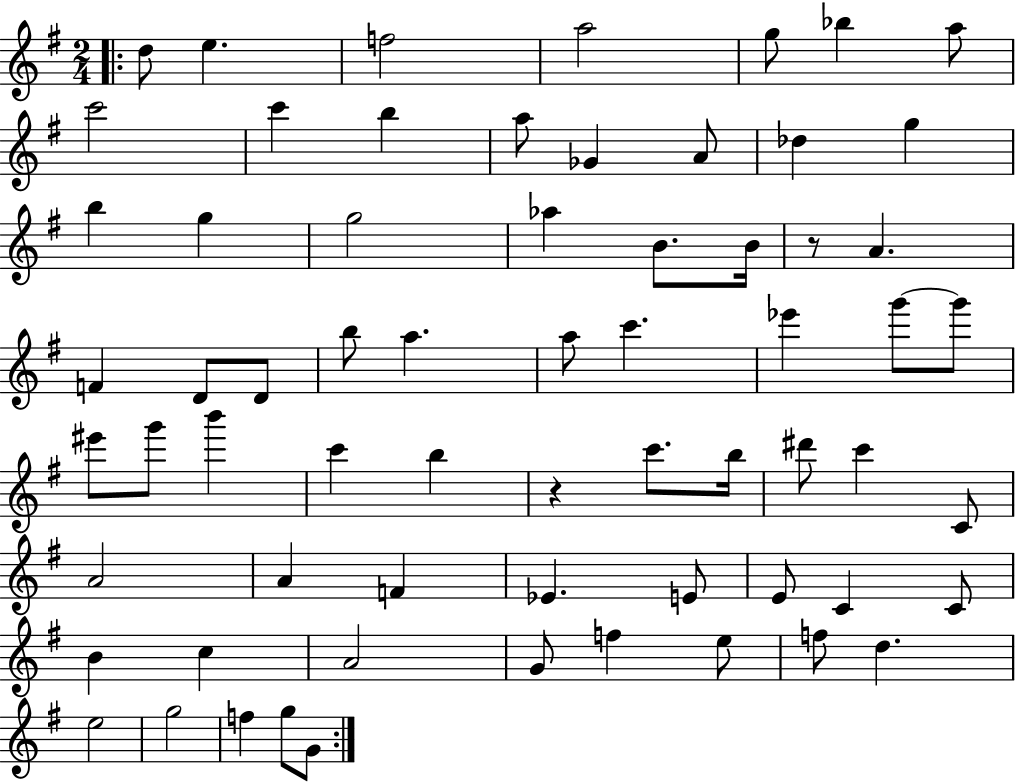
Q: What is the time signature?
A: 2/4